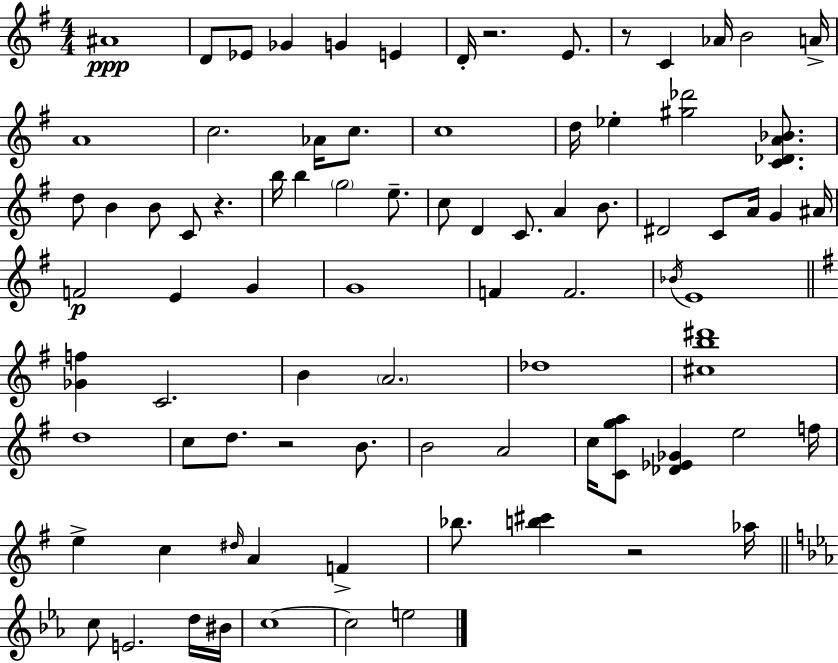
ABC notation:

X:1
T:
M:4/4
L:1/8
K:G
!ppp!^A8 | D _E _G2 =G2 =E2 | .D/2 z6 E3/2 | z C2 _A/2 B4 !accent!=A/2 |
A8 | c6 _A/2 c3/2 | c8 | d/2 ._e2 [^g_d']4 [C_DA_B]3/2 |
d B2 B C z3 | b/2 b2 g4 !tenuto!e3/2 | c D2 C3/2 A2 B3/2 | ^D4 C A/2 G2 ^A/2 |
!p!=F4 E2 G2 | G8 | =F2 =F6 | {/_B/2} E8 ||
K:Em
[_G=f]2 C6 | B2 A6 | _d8 | [^cb^d']8 |
d8 | c d3/2 z4 B3/2 | B4 A4 | c/2 [Cga] [_D_E_G]2 =e4 =f/2 |
!accent!e2 c2 {^d/2} A2 !accent!=F2 | _b3/2 [=b^c']2 z4 _a/2 ||
K:Cm
c =E6 d/2 ^B/2 | c8- | c4 =e4 |]